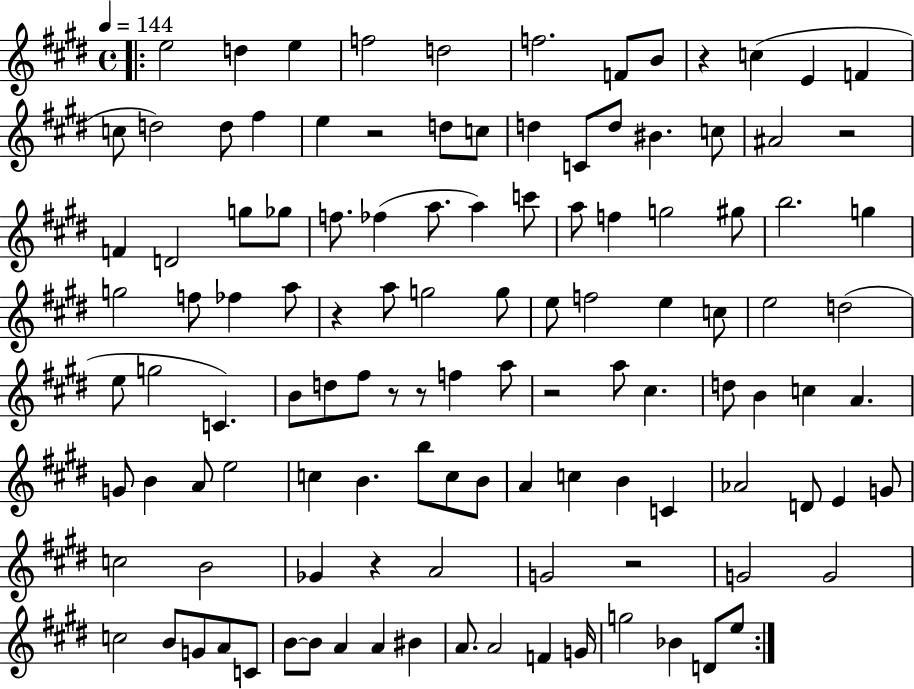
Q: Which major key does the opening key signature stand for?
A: E major